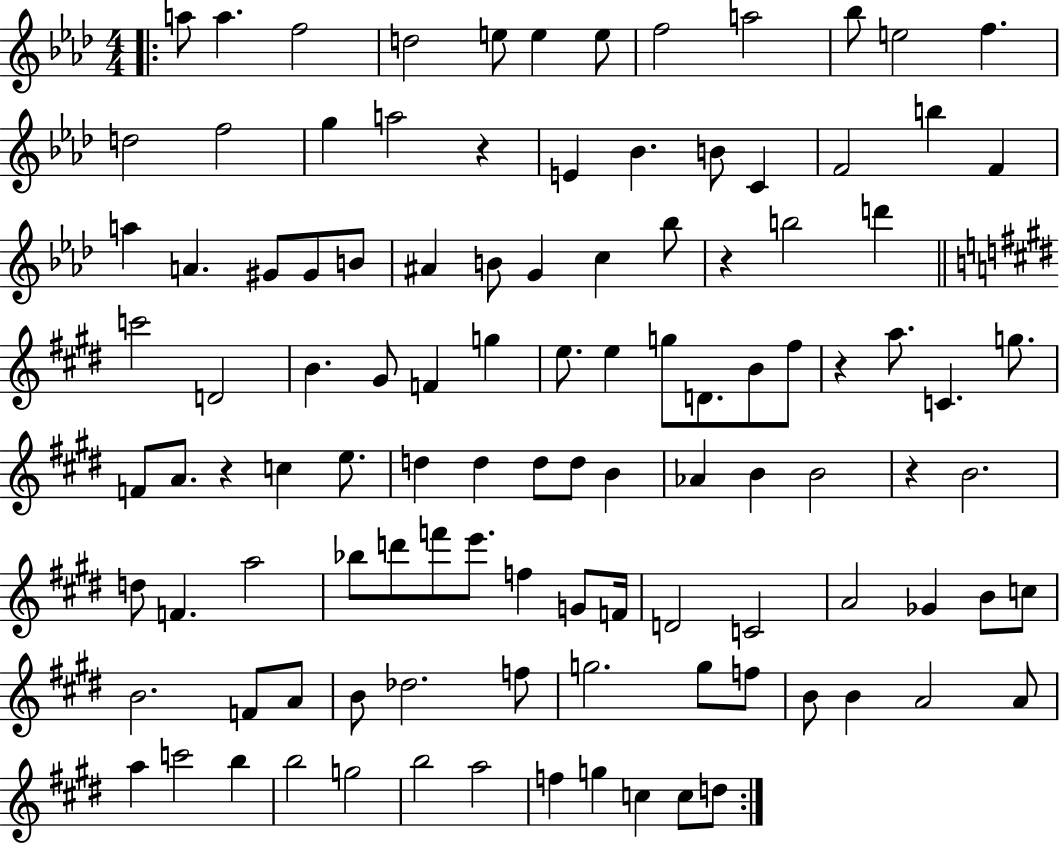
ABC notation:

X:1
T:
M:4/4
L:1/8
K:Ab
|: =a =a3 f4 | =d4 =e =e2 =e | f4 =a4 | b =e4 f3 |
=d4 f4 | g2 =a4 z2 | =E2 B3 =B C2 | F4 =b2 F2 |
=a2 =A3 ^G ^G =B | ^A2 =B G2 c2 _b | z2 =b4 =d'2 ||
K:E
=c'4 =D4 | B3 G =F2 =g2 | e3/2 e2 =g =D3/2 B f | z2 a3/2 =C3 =g3/2 |
=F A3/2 z2 =c2 e3/2 | =d2 =d2 =d =d B2 | _A2 B2 B4 | z2 B6 |
=d =F3 a4 | _b =d' =f' e'3/2 =f2 =G =F/2 | =D4 =C4 | A4 _G2 B =c |
B6 =F A | B _d6 =f | =g6 =g =f | B B2 A4 A |
a2 =c'4 b2 | b4 =g4 | b4 a4 | =f2 =g2 =c2 =c =d :|